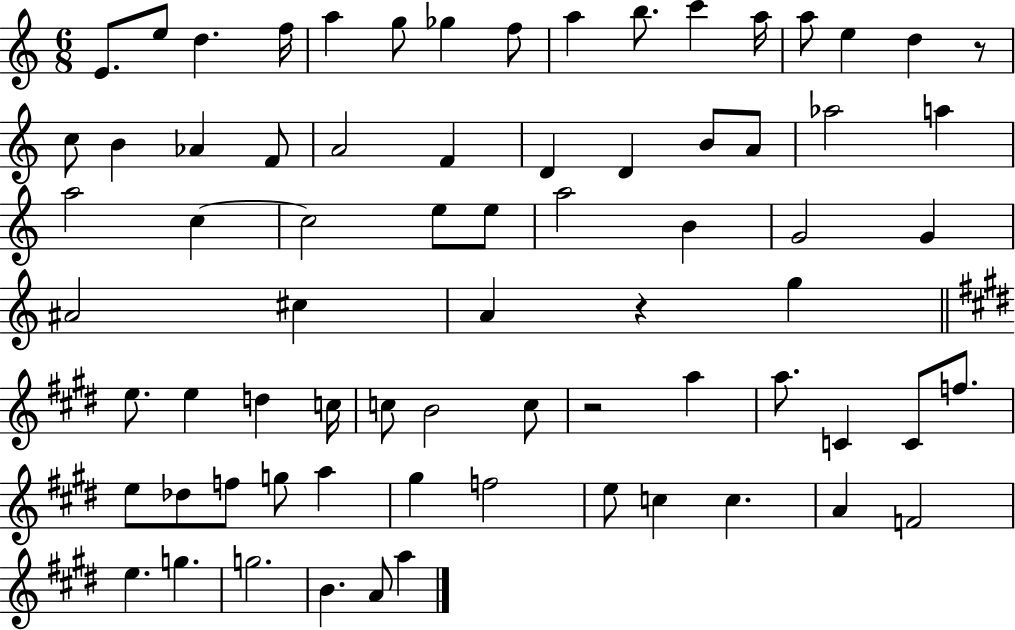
E4/e. E5/e D5/q. F5/s A5/q G5/e Gb5/q F5/e A5/q B5/e. C6/q A5/s A5/e E5/q D5/q R/e C5/e B4/q Ab4/q F4/e A4/h F4/q D4/q D4/q B4/e A4/e Ab5/h A5/q A5/h C5/q C5/h E5/e E5/e A5/h B4/q G4/h G4/q A#4/h C#5/q A4/q R/q G5/q E5/e. E5/q D5/q C5/s C5/e B4/h C5/e R/h A5/q A5/e. C4/q C4/e F5/e. E5/e Db5/e F5/e G5/e A5/q G#5/q F5/h E5/e C5/q C5/q. A4/q F4/h E5/q. G5/q. G5/h. B4/q. A4/e A5/q